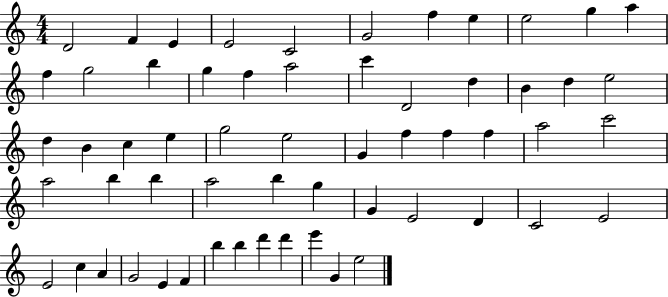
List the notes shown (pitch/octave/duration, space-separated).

D4/h F4/q E4/q E4/h C4/h G4/h F5/q E5/q E5/h G5/q A5/q F5/q G5/h B5/q G5/q F5/q A5/h C6/q D4/h D5/q B4/q D5/q E5/h D5/q B4/q C5/q E5/q G5/h E5/h G4/q F5/q F5/q F5/q A5/h C6/h A5/h B5/q B5/q A5/h B5/q G5/q G4/q E4/h D4/q C4/h E4/h E4/h C5/q A4/q G4/h E4/q F4/q B5/q B5/q D6/q D6/q E6/q G4/q E5/h